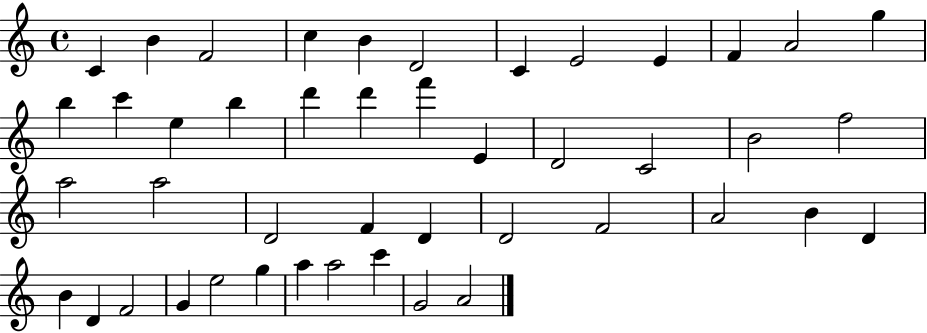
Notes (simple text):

C4/q B4/q F4/h C5/q B4/q D4/h C4/q E4/h E4/q F4/q A4/h G5/q B5/q C6/q E5/q B5/q D6/q D6/q F6/q E4/q D4/h C4/h B4/h F5/h A5/h A5/h D4/h F4/q D4/q D4/h F4/h A4/h B4/q D4/q B4/q D4/q F4/h G4/q E5/h G5/q A5/q A5/h C6/q G4/h A4/h